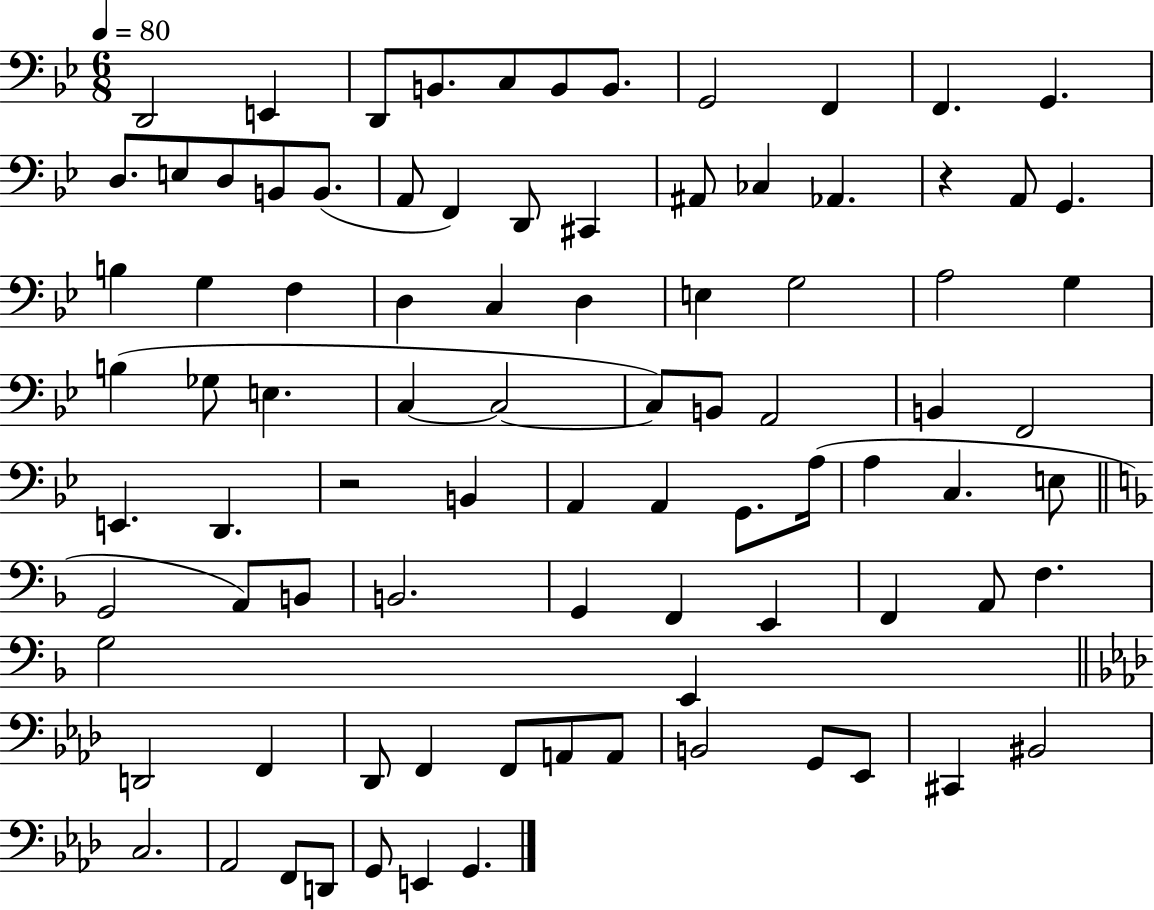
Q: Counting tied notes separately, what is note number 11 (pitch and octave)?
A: G2